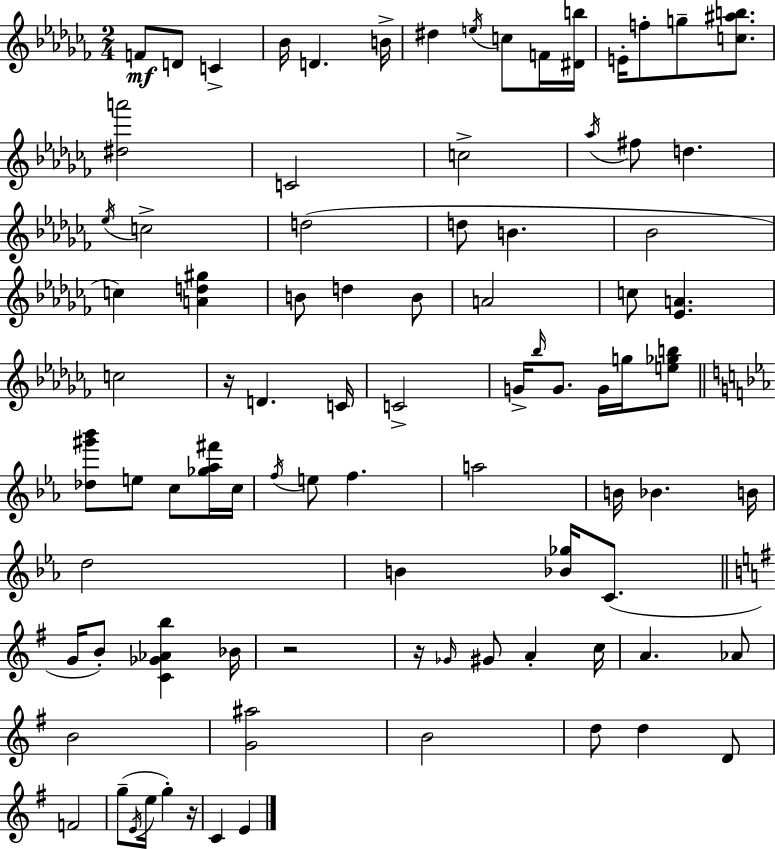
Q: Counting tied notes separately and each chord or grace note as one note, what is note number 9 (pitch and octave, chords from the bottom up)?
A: C5